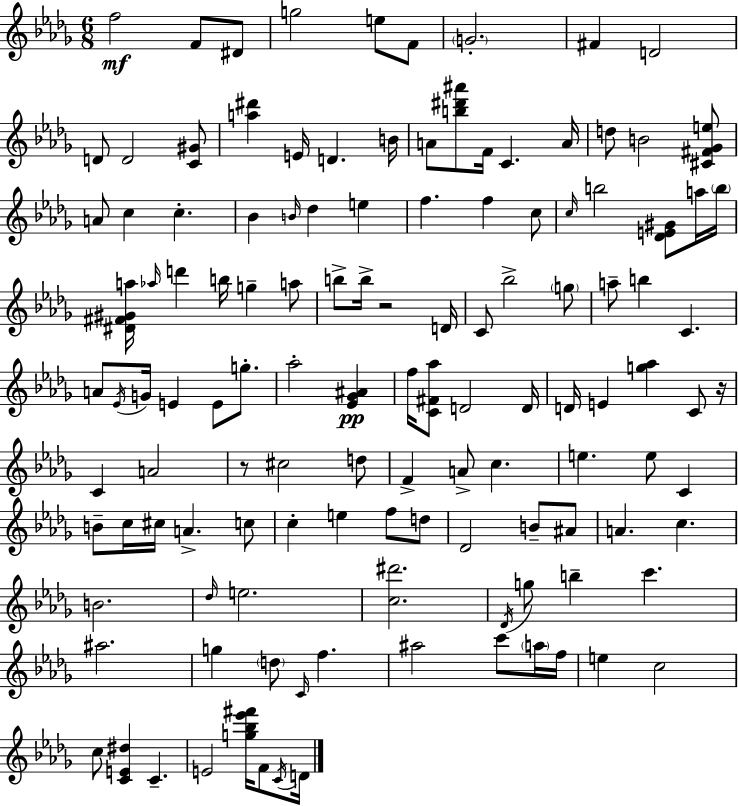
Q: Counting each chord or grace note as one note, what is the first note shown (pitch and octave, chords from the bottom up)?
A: F5